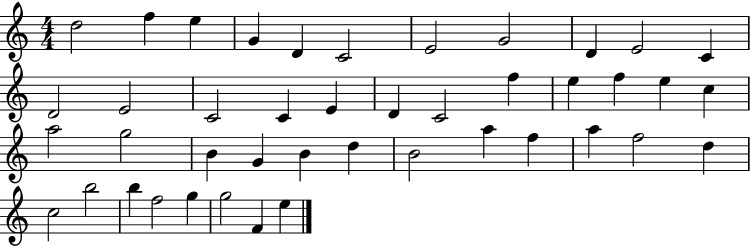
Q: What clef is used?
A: treble